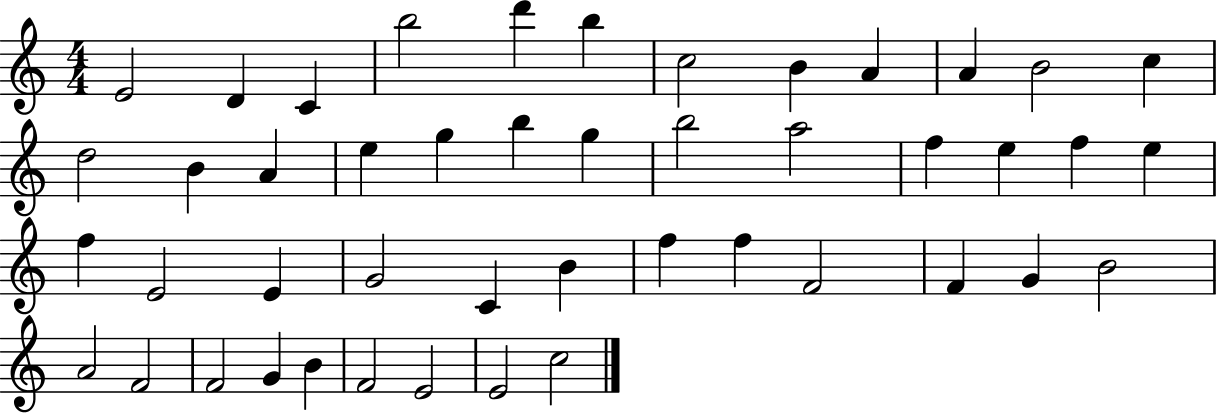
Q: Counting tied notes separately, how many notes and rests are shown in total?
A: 46